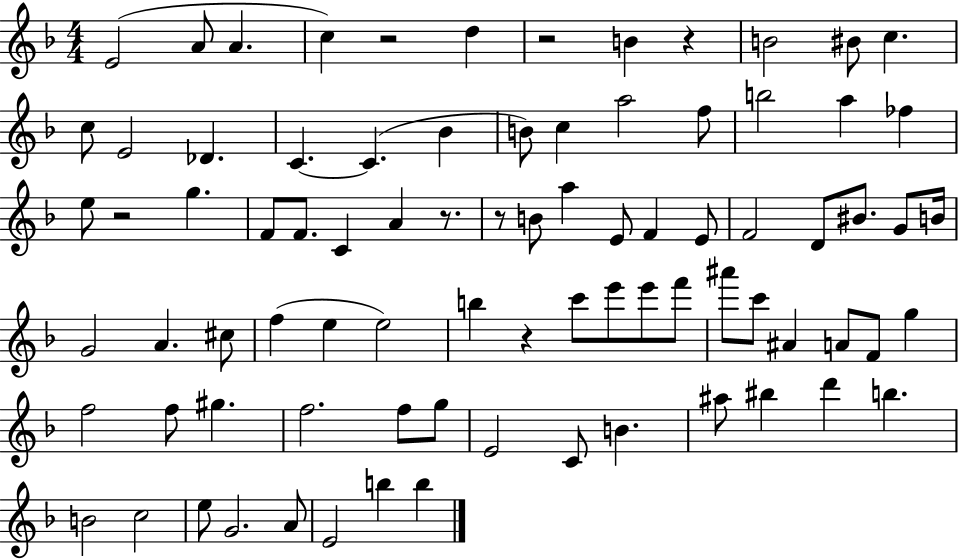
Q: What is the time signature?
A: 4/4